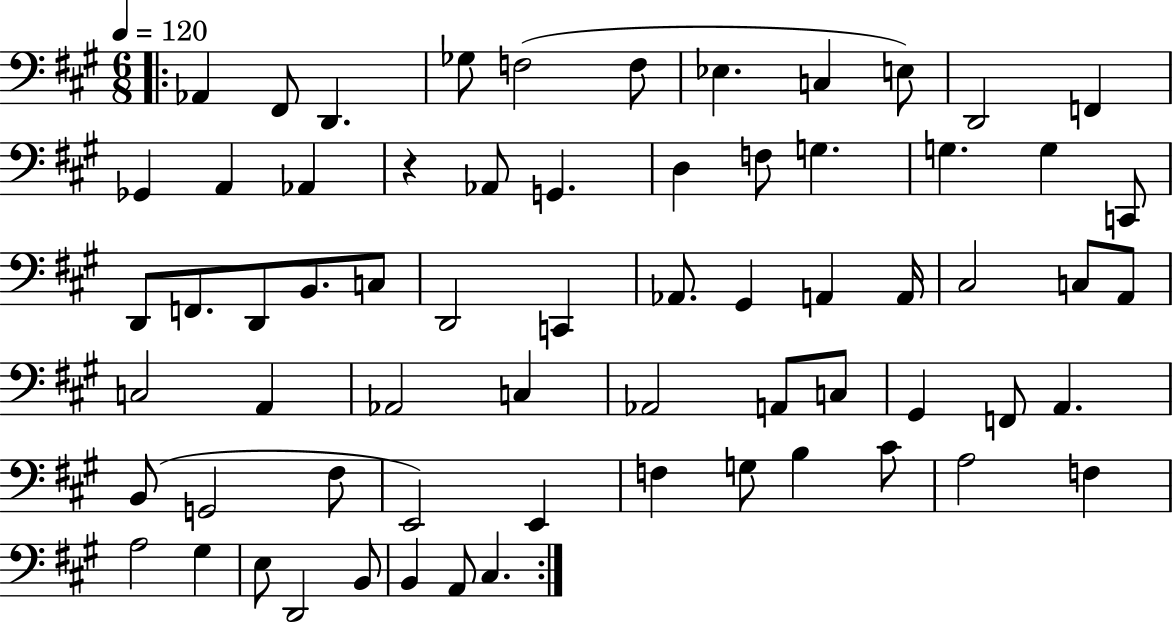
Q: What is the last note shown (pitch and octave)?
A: C#3